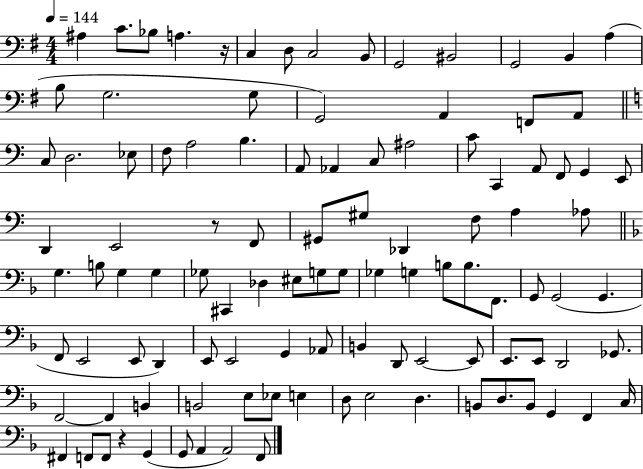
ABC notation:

X:1
T:
M:4/4
L:1/8
Q:1/4=144
K:G clef=bass
^A,2 C3/2 _B, =A,3 z/2 | C,2 D, C,4 B,, | G,,4 ^B,,4 | G,,4 B,,2 (A,2 |
B, G,6 G, | G,,4) A,,2 =F,, A,, ||
K:C clef=bass
C, D,6 _E, | F, A,4 B,3 | A,, _A,,2 C, ^A,4 | C C,,2 A,, F,, G,,2 E,, |
D,,2 E,,4 z F,, | ^G,, ^G, _D,,2 F, A,2 _A, ||
K:F clef=bass
G,3 =B, G,2 G,2 | _G, ^C,,2 _D,2 ^E, =G, =G, | _G,2 =G,2 =B, =B,3/2 F,,3/2 | G,, (G,,4 G,,3 |
F,, E,,4 E,, D,,2) | E,, E,,4 G,,2 _A,, | =B,,2 D,, E,,4- E,, | E,,3/2 E,, D,,4 _G,,3/2 |
F,,4- F,,2 =B,,2 | =B,,4 E, _E, =E,2 | D, E,4 D,3 | =B,, D,3/2 =B,, G,,2 F,,2 C,/2 |
^F,,2 =F,, =F,, z2 (G,,2 | G,, A,,2 A,,4) F,, |]